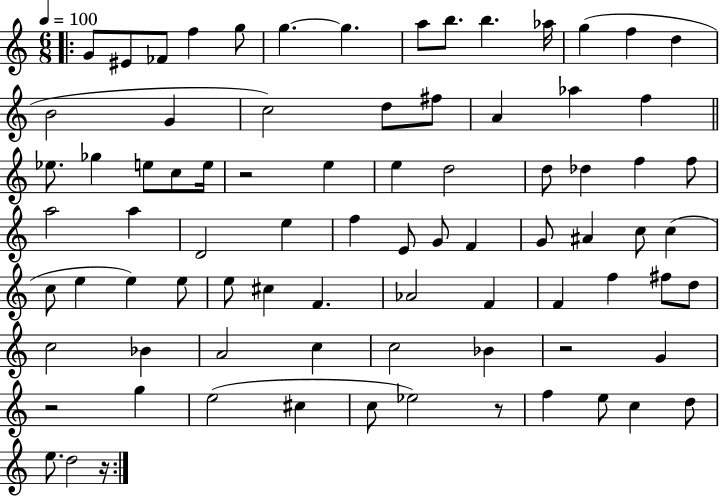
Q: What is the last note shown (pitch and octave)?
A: D5